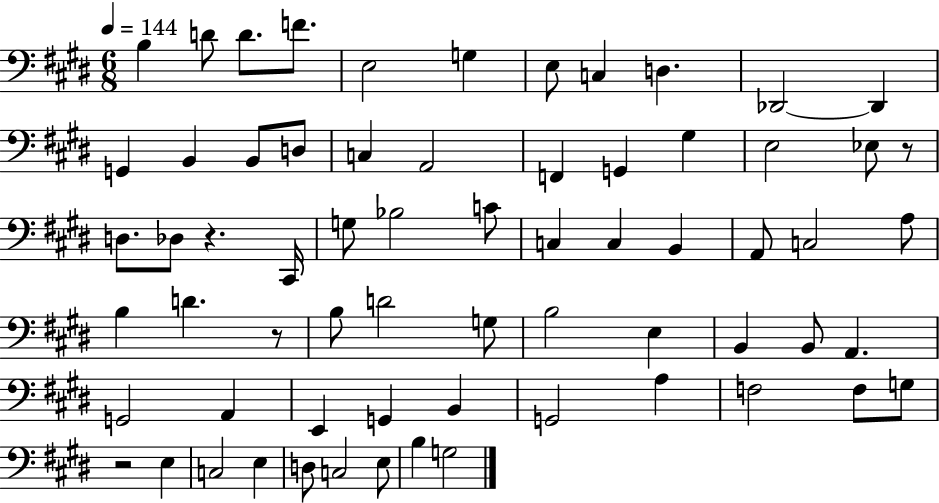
B3/q D4/e D4/e. F4/e. E3/h G3/q E3/e C3/q D3/q. Db2/h Db2/q G2/q B2/q B2/e D3/e C3/q A2/h F2/q G2/q G#3/q E3/h Eb3/e R/e D3/e. Db3/e R/q. C#2/s G3/e Bb3/h C4/e C3/q C3/q B2/q A2/e C3/h A3/e B3/q D4/q. R/e B3/e D4/h G3/e B3/h E3/q B2/q B2/e A2/q. G2/h A2/q E2/q G2/q B2/q G2/h A3/q F3/h F3/e G3/e R/h E3/q C3/h E3/q D3/e C3/h E3/e B3/q G3/h